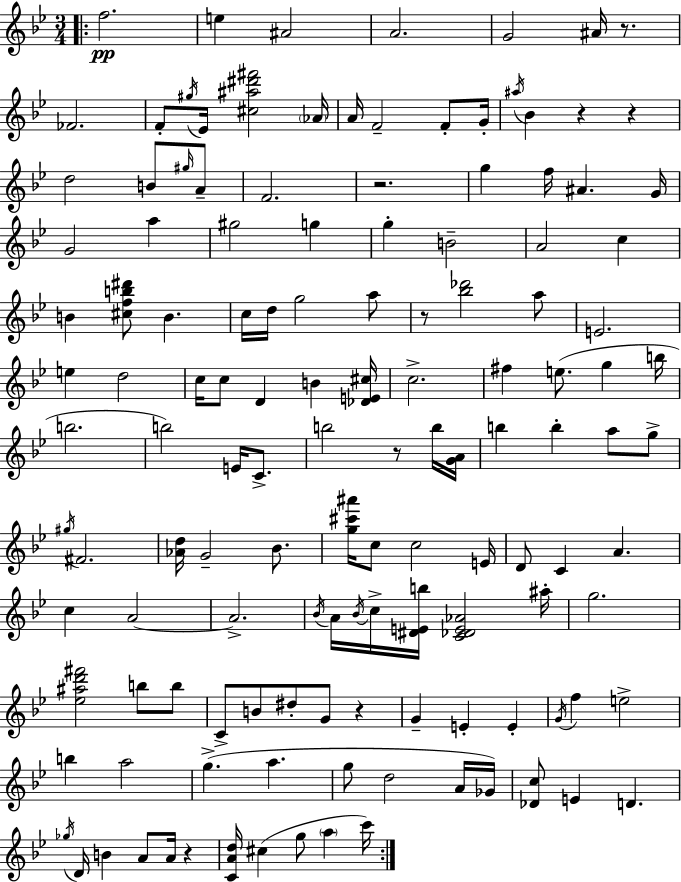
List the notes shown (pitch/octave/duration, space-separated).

F5/h. E5/q A#4/h A4/h. G4/h A#4/s R/e. Fb4/h. F4/e {G#5/s} Eb4/s [C#5,A#5,D#6,F#6]/h Ab4/s A4/s F4/h F4/e G4/s {A#5/s} Bb4/q R/q R/q D5/h B4/e {G#5/s} A4/e F4/h. R/h. G5/q F5/s A#4/q. G4/s G4/h A5/q G#5/h G5/q G5/q B4/h A4/h C5/q B4/q [C#5,F5,B5,D#6]/e B4/q. C5/s D5/s G5/h A5/e R/e [Bb5,Db6]/h A5/e E4/h. E5/q D5/h C5/s C5/e D4/q B4/q [Db4,E4,C#5]/s C5/h. F#5/q E5/e. G5/q B5/s B5/h. B5/h E4/s C4/e. B5/h R/e B5/s [G4,A4]/s B5/q B5/q A5/e G5/e {G#5/s} F#4/h. [Ab4,D5]/s G4/h Bb4/e. [G5,C#6,A#6]/s C5/e C5/h E4/s D4/e C4/q A4/q. C5/q A4/h A4/h. {Bb4/s} A4/s {Bb4/s} C5/s [D#4,E4,B5]/s [C4,Db4,E4,Ab4]/h A#5/s G5/h. [Eb5,A#5,D6,F#6]/h B5/e B5/e C4/e B4/e D#5/e G4/e R/q G4/q E4/q E4/q {G4/s} F5/q E5/h B5/q A5/h G5/q. A5/q. G5/e D5/h A4/s Gb4/s [Db4,C5]/e E4/q D4/q. {Gb5/s} D4/s B4/q A4/e A4/s R/q [C4,A4,D5]/s C#5/q G5/e A5/q C6/s